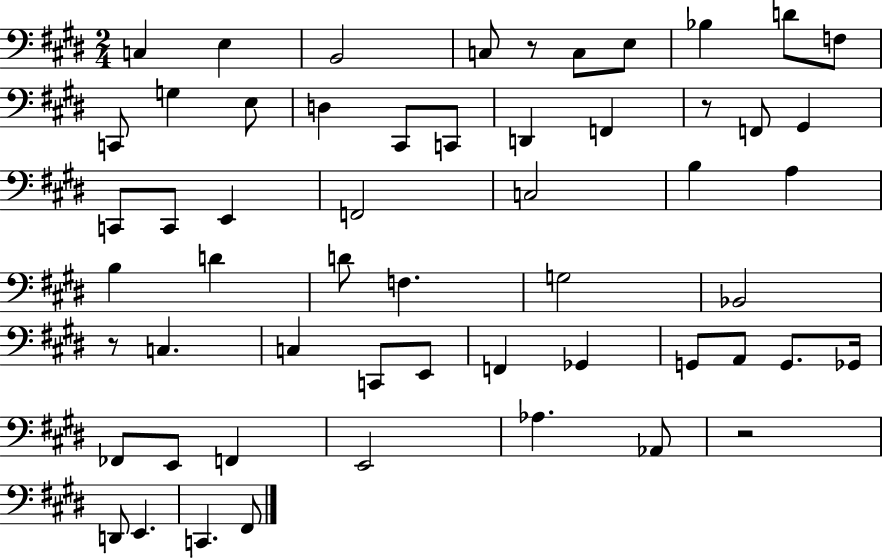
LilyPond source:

{
  \clef bass
  \numericTimeSignature
  \time 2/4
  \key e \major
  c4 e4 | b,2 | c8 r8 c8 e8 | bes4 d'8 f8 | \break c,8 g4 e8 | d4 cis,8 c,8 | d,4 f,4 | r8 f,8 gis,4 | \break c,8 c,8 e,4 | f,2 | c2 | b4 a4 | \break b4 d'4 | d'8 f4. | g2 | bes,2 | \break r8 c4. | c4 c,8 e,8 | f,4 ges,4 | g,8 a,8 g,8. ges,16 | \break fes,8 e,8 f,4 | e,2 | aes4. aes,8 | r2 | \break d,8 e,4. | c,4. fis,8 | \bar "|."
}